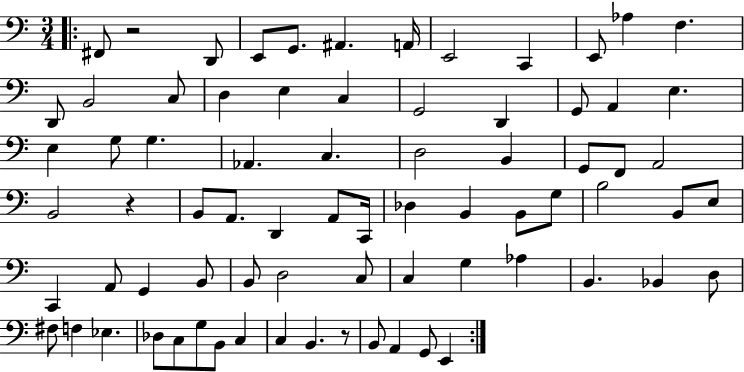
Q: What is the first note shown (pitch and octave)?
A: F#2